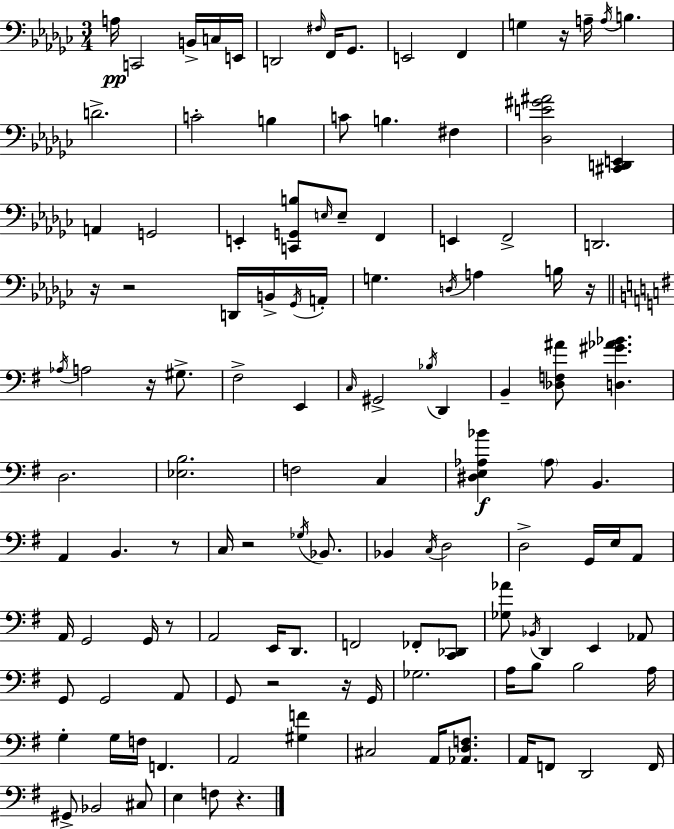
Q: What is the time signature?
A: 3/4